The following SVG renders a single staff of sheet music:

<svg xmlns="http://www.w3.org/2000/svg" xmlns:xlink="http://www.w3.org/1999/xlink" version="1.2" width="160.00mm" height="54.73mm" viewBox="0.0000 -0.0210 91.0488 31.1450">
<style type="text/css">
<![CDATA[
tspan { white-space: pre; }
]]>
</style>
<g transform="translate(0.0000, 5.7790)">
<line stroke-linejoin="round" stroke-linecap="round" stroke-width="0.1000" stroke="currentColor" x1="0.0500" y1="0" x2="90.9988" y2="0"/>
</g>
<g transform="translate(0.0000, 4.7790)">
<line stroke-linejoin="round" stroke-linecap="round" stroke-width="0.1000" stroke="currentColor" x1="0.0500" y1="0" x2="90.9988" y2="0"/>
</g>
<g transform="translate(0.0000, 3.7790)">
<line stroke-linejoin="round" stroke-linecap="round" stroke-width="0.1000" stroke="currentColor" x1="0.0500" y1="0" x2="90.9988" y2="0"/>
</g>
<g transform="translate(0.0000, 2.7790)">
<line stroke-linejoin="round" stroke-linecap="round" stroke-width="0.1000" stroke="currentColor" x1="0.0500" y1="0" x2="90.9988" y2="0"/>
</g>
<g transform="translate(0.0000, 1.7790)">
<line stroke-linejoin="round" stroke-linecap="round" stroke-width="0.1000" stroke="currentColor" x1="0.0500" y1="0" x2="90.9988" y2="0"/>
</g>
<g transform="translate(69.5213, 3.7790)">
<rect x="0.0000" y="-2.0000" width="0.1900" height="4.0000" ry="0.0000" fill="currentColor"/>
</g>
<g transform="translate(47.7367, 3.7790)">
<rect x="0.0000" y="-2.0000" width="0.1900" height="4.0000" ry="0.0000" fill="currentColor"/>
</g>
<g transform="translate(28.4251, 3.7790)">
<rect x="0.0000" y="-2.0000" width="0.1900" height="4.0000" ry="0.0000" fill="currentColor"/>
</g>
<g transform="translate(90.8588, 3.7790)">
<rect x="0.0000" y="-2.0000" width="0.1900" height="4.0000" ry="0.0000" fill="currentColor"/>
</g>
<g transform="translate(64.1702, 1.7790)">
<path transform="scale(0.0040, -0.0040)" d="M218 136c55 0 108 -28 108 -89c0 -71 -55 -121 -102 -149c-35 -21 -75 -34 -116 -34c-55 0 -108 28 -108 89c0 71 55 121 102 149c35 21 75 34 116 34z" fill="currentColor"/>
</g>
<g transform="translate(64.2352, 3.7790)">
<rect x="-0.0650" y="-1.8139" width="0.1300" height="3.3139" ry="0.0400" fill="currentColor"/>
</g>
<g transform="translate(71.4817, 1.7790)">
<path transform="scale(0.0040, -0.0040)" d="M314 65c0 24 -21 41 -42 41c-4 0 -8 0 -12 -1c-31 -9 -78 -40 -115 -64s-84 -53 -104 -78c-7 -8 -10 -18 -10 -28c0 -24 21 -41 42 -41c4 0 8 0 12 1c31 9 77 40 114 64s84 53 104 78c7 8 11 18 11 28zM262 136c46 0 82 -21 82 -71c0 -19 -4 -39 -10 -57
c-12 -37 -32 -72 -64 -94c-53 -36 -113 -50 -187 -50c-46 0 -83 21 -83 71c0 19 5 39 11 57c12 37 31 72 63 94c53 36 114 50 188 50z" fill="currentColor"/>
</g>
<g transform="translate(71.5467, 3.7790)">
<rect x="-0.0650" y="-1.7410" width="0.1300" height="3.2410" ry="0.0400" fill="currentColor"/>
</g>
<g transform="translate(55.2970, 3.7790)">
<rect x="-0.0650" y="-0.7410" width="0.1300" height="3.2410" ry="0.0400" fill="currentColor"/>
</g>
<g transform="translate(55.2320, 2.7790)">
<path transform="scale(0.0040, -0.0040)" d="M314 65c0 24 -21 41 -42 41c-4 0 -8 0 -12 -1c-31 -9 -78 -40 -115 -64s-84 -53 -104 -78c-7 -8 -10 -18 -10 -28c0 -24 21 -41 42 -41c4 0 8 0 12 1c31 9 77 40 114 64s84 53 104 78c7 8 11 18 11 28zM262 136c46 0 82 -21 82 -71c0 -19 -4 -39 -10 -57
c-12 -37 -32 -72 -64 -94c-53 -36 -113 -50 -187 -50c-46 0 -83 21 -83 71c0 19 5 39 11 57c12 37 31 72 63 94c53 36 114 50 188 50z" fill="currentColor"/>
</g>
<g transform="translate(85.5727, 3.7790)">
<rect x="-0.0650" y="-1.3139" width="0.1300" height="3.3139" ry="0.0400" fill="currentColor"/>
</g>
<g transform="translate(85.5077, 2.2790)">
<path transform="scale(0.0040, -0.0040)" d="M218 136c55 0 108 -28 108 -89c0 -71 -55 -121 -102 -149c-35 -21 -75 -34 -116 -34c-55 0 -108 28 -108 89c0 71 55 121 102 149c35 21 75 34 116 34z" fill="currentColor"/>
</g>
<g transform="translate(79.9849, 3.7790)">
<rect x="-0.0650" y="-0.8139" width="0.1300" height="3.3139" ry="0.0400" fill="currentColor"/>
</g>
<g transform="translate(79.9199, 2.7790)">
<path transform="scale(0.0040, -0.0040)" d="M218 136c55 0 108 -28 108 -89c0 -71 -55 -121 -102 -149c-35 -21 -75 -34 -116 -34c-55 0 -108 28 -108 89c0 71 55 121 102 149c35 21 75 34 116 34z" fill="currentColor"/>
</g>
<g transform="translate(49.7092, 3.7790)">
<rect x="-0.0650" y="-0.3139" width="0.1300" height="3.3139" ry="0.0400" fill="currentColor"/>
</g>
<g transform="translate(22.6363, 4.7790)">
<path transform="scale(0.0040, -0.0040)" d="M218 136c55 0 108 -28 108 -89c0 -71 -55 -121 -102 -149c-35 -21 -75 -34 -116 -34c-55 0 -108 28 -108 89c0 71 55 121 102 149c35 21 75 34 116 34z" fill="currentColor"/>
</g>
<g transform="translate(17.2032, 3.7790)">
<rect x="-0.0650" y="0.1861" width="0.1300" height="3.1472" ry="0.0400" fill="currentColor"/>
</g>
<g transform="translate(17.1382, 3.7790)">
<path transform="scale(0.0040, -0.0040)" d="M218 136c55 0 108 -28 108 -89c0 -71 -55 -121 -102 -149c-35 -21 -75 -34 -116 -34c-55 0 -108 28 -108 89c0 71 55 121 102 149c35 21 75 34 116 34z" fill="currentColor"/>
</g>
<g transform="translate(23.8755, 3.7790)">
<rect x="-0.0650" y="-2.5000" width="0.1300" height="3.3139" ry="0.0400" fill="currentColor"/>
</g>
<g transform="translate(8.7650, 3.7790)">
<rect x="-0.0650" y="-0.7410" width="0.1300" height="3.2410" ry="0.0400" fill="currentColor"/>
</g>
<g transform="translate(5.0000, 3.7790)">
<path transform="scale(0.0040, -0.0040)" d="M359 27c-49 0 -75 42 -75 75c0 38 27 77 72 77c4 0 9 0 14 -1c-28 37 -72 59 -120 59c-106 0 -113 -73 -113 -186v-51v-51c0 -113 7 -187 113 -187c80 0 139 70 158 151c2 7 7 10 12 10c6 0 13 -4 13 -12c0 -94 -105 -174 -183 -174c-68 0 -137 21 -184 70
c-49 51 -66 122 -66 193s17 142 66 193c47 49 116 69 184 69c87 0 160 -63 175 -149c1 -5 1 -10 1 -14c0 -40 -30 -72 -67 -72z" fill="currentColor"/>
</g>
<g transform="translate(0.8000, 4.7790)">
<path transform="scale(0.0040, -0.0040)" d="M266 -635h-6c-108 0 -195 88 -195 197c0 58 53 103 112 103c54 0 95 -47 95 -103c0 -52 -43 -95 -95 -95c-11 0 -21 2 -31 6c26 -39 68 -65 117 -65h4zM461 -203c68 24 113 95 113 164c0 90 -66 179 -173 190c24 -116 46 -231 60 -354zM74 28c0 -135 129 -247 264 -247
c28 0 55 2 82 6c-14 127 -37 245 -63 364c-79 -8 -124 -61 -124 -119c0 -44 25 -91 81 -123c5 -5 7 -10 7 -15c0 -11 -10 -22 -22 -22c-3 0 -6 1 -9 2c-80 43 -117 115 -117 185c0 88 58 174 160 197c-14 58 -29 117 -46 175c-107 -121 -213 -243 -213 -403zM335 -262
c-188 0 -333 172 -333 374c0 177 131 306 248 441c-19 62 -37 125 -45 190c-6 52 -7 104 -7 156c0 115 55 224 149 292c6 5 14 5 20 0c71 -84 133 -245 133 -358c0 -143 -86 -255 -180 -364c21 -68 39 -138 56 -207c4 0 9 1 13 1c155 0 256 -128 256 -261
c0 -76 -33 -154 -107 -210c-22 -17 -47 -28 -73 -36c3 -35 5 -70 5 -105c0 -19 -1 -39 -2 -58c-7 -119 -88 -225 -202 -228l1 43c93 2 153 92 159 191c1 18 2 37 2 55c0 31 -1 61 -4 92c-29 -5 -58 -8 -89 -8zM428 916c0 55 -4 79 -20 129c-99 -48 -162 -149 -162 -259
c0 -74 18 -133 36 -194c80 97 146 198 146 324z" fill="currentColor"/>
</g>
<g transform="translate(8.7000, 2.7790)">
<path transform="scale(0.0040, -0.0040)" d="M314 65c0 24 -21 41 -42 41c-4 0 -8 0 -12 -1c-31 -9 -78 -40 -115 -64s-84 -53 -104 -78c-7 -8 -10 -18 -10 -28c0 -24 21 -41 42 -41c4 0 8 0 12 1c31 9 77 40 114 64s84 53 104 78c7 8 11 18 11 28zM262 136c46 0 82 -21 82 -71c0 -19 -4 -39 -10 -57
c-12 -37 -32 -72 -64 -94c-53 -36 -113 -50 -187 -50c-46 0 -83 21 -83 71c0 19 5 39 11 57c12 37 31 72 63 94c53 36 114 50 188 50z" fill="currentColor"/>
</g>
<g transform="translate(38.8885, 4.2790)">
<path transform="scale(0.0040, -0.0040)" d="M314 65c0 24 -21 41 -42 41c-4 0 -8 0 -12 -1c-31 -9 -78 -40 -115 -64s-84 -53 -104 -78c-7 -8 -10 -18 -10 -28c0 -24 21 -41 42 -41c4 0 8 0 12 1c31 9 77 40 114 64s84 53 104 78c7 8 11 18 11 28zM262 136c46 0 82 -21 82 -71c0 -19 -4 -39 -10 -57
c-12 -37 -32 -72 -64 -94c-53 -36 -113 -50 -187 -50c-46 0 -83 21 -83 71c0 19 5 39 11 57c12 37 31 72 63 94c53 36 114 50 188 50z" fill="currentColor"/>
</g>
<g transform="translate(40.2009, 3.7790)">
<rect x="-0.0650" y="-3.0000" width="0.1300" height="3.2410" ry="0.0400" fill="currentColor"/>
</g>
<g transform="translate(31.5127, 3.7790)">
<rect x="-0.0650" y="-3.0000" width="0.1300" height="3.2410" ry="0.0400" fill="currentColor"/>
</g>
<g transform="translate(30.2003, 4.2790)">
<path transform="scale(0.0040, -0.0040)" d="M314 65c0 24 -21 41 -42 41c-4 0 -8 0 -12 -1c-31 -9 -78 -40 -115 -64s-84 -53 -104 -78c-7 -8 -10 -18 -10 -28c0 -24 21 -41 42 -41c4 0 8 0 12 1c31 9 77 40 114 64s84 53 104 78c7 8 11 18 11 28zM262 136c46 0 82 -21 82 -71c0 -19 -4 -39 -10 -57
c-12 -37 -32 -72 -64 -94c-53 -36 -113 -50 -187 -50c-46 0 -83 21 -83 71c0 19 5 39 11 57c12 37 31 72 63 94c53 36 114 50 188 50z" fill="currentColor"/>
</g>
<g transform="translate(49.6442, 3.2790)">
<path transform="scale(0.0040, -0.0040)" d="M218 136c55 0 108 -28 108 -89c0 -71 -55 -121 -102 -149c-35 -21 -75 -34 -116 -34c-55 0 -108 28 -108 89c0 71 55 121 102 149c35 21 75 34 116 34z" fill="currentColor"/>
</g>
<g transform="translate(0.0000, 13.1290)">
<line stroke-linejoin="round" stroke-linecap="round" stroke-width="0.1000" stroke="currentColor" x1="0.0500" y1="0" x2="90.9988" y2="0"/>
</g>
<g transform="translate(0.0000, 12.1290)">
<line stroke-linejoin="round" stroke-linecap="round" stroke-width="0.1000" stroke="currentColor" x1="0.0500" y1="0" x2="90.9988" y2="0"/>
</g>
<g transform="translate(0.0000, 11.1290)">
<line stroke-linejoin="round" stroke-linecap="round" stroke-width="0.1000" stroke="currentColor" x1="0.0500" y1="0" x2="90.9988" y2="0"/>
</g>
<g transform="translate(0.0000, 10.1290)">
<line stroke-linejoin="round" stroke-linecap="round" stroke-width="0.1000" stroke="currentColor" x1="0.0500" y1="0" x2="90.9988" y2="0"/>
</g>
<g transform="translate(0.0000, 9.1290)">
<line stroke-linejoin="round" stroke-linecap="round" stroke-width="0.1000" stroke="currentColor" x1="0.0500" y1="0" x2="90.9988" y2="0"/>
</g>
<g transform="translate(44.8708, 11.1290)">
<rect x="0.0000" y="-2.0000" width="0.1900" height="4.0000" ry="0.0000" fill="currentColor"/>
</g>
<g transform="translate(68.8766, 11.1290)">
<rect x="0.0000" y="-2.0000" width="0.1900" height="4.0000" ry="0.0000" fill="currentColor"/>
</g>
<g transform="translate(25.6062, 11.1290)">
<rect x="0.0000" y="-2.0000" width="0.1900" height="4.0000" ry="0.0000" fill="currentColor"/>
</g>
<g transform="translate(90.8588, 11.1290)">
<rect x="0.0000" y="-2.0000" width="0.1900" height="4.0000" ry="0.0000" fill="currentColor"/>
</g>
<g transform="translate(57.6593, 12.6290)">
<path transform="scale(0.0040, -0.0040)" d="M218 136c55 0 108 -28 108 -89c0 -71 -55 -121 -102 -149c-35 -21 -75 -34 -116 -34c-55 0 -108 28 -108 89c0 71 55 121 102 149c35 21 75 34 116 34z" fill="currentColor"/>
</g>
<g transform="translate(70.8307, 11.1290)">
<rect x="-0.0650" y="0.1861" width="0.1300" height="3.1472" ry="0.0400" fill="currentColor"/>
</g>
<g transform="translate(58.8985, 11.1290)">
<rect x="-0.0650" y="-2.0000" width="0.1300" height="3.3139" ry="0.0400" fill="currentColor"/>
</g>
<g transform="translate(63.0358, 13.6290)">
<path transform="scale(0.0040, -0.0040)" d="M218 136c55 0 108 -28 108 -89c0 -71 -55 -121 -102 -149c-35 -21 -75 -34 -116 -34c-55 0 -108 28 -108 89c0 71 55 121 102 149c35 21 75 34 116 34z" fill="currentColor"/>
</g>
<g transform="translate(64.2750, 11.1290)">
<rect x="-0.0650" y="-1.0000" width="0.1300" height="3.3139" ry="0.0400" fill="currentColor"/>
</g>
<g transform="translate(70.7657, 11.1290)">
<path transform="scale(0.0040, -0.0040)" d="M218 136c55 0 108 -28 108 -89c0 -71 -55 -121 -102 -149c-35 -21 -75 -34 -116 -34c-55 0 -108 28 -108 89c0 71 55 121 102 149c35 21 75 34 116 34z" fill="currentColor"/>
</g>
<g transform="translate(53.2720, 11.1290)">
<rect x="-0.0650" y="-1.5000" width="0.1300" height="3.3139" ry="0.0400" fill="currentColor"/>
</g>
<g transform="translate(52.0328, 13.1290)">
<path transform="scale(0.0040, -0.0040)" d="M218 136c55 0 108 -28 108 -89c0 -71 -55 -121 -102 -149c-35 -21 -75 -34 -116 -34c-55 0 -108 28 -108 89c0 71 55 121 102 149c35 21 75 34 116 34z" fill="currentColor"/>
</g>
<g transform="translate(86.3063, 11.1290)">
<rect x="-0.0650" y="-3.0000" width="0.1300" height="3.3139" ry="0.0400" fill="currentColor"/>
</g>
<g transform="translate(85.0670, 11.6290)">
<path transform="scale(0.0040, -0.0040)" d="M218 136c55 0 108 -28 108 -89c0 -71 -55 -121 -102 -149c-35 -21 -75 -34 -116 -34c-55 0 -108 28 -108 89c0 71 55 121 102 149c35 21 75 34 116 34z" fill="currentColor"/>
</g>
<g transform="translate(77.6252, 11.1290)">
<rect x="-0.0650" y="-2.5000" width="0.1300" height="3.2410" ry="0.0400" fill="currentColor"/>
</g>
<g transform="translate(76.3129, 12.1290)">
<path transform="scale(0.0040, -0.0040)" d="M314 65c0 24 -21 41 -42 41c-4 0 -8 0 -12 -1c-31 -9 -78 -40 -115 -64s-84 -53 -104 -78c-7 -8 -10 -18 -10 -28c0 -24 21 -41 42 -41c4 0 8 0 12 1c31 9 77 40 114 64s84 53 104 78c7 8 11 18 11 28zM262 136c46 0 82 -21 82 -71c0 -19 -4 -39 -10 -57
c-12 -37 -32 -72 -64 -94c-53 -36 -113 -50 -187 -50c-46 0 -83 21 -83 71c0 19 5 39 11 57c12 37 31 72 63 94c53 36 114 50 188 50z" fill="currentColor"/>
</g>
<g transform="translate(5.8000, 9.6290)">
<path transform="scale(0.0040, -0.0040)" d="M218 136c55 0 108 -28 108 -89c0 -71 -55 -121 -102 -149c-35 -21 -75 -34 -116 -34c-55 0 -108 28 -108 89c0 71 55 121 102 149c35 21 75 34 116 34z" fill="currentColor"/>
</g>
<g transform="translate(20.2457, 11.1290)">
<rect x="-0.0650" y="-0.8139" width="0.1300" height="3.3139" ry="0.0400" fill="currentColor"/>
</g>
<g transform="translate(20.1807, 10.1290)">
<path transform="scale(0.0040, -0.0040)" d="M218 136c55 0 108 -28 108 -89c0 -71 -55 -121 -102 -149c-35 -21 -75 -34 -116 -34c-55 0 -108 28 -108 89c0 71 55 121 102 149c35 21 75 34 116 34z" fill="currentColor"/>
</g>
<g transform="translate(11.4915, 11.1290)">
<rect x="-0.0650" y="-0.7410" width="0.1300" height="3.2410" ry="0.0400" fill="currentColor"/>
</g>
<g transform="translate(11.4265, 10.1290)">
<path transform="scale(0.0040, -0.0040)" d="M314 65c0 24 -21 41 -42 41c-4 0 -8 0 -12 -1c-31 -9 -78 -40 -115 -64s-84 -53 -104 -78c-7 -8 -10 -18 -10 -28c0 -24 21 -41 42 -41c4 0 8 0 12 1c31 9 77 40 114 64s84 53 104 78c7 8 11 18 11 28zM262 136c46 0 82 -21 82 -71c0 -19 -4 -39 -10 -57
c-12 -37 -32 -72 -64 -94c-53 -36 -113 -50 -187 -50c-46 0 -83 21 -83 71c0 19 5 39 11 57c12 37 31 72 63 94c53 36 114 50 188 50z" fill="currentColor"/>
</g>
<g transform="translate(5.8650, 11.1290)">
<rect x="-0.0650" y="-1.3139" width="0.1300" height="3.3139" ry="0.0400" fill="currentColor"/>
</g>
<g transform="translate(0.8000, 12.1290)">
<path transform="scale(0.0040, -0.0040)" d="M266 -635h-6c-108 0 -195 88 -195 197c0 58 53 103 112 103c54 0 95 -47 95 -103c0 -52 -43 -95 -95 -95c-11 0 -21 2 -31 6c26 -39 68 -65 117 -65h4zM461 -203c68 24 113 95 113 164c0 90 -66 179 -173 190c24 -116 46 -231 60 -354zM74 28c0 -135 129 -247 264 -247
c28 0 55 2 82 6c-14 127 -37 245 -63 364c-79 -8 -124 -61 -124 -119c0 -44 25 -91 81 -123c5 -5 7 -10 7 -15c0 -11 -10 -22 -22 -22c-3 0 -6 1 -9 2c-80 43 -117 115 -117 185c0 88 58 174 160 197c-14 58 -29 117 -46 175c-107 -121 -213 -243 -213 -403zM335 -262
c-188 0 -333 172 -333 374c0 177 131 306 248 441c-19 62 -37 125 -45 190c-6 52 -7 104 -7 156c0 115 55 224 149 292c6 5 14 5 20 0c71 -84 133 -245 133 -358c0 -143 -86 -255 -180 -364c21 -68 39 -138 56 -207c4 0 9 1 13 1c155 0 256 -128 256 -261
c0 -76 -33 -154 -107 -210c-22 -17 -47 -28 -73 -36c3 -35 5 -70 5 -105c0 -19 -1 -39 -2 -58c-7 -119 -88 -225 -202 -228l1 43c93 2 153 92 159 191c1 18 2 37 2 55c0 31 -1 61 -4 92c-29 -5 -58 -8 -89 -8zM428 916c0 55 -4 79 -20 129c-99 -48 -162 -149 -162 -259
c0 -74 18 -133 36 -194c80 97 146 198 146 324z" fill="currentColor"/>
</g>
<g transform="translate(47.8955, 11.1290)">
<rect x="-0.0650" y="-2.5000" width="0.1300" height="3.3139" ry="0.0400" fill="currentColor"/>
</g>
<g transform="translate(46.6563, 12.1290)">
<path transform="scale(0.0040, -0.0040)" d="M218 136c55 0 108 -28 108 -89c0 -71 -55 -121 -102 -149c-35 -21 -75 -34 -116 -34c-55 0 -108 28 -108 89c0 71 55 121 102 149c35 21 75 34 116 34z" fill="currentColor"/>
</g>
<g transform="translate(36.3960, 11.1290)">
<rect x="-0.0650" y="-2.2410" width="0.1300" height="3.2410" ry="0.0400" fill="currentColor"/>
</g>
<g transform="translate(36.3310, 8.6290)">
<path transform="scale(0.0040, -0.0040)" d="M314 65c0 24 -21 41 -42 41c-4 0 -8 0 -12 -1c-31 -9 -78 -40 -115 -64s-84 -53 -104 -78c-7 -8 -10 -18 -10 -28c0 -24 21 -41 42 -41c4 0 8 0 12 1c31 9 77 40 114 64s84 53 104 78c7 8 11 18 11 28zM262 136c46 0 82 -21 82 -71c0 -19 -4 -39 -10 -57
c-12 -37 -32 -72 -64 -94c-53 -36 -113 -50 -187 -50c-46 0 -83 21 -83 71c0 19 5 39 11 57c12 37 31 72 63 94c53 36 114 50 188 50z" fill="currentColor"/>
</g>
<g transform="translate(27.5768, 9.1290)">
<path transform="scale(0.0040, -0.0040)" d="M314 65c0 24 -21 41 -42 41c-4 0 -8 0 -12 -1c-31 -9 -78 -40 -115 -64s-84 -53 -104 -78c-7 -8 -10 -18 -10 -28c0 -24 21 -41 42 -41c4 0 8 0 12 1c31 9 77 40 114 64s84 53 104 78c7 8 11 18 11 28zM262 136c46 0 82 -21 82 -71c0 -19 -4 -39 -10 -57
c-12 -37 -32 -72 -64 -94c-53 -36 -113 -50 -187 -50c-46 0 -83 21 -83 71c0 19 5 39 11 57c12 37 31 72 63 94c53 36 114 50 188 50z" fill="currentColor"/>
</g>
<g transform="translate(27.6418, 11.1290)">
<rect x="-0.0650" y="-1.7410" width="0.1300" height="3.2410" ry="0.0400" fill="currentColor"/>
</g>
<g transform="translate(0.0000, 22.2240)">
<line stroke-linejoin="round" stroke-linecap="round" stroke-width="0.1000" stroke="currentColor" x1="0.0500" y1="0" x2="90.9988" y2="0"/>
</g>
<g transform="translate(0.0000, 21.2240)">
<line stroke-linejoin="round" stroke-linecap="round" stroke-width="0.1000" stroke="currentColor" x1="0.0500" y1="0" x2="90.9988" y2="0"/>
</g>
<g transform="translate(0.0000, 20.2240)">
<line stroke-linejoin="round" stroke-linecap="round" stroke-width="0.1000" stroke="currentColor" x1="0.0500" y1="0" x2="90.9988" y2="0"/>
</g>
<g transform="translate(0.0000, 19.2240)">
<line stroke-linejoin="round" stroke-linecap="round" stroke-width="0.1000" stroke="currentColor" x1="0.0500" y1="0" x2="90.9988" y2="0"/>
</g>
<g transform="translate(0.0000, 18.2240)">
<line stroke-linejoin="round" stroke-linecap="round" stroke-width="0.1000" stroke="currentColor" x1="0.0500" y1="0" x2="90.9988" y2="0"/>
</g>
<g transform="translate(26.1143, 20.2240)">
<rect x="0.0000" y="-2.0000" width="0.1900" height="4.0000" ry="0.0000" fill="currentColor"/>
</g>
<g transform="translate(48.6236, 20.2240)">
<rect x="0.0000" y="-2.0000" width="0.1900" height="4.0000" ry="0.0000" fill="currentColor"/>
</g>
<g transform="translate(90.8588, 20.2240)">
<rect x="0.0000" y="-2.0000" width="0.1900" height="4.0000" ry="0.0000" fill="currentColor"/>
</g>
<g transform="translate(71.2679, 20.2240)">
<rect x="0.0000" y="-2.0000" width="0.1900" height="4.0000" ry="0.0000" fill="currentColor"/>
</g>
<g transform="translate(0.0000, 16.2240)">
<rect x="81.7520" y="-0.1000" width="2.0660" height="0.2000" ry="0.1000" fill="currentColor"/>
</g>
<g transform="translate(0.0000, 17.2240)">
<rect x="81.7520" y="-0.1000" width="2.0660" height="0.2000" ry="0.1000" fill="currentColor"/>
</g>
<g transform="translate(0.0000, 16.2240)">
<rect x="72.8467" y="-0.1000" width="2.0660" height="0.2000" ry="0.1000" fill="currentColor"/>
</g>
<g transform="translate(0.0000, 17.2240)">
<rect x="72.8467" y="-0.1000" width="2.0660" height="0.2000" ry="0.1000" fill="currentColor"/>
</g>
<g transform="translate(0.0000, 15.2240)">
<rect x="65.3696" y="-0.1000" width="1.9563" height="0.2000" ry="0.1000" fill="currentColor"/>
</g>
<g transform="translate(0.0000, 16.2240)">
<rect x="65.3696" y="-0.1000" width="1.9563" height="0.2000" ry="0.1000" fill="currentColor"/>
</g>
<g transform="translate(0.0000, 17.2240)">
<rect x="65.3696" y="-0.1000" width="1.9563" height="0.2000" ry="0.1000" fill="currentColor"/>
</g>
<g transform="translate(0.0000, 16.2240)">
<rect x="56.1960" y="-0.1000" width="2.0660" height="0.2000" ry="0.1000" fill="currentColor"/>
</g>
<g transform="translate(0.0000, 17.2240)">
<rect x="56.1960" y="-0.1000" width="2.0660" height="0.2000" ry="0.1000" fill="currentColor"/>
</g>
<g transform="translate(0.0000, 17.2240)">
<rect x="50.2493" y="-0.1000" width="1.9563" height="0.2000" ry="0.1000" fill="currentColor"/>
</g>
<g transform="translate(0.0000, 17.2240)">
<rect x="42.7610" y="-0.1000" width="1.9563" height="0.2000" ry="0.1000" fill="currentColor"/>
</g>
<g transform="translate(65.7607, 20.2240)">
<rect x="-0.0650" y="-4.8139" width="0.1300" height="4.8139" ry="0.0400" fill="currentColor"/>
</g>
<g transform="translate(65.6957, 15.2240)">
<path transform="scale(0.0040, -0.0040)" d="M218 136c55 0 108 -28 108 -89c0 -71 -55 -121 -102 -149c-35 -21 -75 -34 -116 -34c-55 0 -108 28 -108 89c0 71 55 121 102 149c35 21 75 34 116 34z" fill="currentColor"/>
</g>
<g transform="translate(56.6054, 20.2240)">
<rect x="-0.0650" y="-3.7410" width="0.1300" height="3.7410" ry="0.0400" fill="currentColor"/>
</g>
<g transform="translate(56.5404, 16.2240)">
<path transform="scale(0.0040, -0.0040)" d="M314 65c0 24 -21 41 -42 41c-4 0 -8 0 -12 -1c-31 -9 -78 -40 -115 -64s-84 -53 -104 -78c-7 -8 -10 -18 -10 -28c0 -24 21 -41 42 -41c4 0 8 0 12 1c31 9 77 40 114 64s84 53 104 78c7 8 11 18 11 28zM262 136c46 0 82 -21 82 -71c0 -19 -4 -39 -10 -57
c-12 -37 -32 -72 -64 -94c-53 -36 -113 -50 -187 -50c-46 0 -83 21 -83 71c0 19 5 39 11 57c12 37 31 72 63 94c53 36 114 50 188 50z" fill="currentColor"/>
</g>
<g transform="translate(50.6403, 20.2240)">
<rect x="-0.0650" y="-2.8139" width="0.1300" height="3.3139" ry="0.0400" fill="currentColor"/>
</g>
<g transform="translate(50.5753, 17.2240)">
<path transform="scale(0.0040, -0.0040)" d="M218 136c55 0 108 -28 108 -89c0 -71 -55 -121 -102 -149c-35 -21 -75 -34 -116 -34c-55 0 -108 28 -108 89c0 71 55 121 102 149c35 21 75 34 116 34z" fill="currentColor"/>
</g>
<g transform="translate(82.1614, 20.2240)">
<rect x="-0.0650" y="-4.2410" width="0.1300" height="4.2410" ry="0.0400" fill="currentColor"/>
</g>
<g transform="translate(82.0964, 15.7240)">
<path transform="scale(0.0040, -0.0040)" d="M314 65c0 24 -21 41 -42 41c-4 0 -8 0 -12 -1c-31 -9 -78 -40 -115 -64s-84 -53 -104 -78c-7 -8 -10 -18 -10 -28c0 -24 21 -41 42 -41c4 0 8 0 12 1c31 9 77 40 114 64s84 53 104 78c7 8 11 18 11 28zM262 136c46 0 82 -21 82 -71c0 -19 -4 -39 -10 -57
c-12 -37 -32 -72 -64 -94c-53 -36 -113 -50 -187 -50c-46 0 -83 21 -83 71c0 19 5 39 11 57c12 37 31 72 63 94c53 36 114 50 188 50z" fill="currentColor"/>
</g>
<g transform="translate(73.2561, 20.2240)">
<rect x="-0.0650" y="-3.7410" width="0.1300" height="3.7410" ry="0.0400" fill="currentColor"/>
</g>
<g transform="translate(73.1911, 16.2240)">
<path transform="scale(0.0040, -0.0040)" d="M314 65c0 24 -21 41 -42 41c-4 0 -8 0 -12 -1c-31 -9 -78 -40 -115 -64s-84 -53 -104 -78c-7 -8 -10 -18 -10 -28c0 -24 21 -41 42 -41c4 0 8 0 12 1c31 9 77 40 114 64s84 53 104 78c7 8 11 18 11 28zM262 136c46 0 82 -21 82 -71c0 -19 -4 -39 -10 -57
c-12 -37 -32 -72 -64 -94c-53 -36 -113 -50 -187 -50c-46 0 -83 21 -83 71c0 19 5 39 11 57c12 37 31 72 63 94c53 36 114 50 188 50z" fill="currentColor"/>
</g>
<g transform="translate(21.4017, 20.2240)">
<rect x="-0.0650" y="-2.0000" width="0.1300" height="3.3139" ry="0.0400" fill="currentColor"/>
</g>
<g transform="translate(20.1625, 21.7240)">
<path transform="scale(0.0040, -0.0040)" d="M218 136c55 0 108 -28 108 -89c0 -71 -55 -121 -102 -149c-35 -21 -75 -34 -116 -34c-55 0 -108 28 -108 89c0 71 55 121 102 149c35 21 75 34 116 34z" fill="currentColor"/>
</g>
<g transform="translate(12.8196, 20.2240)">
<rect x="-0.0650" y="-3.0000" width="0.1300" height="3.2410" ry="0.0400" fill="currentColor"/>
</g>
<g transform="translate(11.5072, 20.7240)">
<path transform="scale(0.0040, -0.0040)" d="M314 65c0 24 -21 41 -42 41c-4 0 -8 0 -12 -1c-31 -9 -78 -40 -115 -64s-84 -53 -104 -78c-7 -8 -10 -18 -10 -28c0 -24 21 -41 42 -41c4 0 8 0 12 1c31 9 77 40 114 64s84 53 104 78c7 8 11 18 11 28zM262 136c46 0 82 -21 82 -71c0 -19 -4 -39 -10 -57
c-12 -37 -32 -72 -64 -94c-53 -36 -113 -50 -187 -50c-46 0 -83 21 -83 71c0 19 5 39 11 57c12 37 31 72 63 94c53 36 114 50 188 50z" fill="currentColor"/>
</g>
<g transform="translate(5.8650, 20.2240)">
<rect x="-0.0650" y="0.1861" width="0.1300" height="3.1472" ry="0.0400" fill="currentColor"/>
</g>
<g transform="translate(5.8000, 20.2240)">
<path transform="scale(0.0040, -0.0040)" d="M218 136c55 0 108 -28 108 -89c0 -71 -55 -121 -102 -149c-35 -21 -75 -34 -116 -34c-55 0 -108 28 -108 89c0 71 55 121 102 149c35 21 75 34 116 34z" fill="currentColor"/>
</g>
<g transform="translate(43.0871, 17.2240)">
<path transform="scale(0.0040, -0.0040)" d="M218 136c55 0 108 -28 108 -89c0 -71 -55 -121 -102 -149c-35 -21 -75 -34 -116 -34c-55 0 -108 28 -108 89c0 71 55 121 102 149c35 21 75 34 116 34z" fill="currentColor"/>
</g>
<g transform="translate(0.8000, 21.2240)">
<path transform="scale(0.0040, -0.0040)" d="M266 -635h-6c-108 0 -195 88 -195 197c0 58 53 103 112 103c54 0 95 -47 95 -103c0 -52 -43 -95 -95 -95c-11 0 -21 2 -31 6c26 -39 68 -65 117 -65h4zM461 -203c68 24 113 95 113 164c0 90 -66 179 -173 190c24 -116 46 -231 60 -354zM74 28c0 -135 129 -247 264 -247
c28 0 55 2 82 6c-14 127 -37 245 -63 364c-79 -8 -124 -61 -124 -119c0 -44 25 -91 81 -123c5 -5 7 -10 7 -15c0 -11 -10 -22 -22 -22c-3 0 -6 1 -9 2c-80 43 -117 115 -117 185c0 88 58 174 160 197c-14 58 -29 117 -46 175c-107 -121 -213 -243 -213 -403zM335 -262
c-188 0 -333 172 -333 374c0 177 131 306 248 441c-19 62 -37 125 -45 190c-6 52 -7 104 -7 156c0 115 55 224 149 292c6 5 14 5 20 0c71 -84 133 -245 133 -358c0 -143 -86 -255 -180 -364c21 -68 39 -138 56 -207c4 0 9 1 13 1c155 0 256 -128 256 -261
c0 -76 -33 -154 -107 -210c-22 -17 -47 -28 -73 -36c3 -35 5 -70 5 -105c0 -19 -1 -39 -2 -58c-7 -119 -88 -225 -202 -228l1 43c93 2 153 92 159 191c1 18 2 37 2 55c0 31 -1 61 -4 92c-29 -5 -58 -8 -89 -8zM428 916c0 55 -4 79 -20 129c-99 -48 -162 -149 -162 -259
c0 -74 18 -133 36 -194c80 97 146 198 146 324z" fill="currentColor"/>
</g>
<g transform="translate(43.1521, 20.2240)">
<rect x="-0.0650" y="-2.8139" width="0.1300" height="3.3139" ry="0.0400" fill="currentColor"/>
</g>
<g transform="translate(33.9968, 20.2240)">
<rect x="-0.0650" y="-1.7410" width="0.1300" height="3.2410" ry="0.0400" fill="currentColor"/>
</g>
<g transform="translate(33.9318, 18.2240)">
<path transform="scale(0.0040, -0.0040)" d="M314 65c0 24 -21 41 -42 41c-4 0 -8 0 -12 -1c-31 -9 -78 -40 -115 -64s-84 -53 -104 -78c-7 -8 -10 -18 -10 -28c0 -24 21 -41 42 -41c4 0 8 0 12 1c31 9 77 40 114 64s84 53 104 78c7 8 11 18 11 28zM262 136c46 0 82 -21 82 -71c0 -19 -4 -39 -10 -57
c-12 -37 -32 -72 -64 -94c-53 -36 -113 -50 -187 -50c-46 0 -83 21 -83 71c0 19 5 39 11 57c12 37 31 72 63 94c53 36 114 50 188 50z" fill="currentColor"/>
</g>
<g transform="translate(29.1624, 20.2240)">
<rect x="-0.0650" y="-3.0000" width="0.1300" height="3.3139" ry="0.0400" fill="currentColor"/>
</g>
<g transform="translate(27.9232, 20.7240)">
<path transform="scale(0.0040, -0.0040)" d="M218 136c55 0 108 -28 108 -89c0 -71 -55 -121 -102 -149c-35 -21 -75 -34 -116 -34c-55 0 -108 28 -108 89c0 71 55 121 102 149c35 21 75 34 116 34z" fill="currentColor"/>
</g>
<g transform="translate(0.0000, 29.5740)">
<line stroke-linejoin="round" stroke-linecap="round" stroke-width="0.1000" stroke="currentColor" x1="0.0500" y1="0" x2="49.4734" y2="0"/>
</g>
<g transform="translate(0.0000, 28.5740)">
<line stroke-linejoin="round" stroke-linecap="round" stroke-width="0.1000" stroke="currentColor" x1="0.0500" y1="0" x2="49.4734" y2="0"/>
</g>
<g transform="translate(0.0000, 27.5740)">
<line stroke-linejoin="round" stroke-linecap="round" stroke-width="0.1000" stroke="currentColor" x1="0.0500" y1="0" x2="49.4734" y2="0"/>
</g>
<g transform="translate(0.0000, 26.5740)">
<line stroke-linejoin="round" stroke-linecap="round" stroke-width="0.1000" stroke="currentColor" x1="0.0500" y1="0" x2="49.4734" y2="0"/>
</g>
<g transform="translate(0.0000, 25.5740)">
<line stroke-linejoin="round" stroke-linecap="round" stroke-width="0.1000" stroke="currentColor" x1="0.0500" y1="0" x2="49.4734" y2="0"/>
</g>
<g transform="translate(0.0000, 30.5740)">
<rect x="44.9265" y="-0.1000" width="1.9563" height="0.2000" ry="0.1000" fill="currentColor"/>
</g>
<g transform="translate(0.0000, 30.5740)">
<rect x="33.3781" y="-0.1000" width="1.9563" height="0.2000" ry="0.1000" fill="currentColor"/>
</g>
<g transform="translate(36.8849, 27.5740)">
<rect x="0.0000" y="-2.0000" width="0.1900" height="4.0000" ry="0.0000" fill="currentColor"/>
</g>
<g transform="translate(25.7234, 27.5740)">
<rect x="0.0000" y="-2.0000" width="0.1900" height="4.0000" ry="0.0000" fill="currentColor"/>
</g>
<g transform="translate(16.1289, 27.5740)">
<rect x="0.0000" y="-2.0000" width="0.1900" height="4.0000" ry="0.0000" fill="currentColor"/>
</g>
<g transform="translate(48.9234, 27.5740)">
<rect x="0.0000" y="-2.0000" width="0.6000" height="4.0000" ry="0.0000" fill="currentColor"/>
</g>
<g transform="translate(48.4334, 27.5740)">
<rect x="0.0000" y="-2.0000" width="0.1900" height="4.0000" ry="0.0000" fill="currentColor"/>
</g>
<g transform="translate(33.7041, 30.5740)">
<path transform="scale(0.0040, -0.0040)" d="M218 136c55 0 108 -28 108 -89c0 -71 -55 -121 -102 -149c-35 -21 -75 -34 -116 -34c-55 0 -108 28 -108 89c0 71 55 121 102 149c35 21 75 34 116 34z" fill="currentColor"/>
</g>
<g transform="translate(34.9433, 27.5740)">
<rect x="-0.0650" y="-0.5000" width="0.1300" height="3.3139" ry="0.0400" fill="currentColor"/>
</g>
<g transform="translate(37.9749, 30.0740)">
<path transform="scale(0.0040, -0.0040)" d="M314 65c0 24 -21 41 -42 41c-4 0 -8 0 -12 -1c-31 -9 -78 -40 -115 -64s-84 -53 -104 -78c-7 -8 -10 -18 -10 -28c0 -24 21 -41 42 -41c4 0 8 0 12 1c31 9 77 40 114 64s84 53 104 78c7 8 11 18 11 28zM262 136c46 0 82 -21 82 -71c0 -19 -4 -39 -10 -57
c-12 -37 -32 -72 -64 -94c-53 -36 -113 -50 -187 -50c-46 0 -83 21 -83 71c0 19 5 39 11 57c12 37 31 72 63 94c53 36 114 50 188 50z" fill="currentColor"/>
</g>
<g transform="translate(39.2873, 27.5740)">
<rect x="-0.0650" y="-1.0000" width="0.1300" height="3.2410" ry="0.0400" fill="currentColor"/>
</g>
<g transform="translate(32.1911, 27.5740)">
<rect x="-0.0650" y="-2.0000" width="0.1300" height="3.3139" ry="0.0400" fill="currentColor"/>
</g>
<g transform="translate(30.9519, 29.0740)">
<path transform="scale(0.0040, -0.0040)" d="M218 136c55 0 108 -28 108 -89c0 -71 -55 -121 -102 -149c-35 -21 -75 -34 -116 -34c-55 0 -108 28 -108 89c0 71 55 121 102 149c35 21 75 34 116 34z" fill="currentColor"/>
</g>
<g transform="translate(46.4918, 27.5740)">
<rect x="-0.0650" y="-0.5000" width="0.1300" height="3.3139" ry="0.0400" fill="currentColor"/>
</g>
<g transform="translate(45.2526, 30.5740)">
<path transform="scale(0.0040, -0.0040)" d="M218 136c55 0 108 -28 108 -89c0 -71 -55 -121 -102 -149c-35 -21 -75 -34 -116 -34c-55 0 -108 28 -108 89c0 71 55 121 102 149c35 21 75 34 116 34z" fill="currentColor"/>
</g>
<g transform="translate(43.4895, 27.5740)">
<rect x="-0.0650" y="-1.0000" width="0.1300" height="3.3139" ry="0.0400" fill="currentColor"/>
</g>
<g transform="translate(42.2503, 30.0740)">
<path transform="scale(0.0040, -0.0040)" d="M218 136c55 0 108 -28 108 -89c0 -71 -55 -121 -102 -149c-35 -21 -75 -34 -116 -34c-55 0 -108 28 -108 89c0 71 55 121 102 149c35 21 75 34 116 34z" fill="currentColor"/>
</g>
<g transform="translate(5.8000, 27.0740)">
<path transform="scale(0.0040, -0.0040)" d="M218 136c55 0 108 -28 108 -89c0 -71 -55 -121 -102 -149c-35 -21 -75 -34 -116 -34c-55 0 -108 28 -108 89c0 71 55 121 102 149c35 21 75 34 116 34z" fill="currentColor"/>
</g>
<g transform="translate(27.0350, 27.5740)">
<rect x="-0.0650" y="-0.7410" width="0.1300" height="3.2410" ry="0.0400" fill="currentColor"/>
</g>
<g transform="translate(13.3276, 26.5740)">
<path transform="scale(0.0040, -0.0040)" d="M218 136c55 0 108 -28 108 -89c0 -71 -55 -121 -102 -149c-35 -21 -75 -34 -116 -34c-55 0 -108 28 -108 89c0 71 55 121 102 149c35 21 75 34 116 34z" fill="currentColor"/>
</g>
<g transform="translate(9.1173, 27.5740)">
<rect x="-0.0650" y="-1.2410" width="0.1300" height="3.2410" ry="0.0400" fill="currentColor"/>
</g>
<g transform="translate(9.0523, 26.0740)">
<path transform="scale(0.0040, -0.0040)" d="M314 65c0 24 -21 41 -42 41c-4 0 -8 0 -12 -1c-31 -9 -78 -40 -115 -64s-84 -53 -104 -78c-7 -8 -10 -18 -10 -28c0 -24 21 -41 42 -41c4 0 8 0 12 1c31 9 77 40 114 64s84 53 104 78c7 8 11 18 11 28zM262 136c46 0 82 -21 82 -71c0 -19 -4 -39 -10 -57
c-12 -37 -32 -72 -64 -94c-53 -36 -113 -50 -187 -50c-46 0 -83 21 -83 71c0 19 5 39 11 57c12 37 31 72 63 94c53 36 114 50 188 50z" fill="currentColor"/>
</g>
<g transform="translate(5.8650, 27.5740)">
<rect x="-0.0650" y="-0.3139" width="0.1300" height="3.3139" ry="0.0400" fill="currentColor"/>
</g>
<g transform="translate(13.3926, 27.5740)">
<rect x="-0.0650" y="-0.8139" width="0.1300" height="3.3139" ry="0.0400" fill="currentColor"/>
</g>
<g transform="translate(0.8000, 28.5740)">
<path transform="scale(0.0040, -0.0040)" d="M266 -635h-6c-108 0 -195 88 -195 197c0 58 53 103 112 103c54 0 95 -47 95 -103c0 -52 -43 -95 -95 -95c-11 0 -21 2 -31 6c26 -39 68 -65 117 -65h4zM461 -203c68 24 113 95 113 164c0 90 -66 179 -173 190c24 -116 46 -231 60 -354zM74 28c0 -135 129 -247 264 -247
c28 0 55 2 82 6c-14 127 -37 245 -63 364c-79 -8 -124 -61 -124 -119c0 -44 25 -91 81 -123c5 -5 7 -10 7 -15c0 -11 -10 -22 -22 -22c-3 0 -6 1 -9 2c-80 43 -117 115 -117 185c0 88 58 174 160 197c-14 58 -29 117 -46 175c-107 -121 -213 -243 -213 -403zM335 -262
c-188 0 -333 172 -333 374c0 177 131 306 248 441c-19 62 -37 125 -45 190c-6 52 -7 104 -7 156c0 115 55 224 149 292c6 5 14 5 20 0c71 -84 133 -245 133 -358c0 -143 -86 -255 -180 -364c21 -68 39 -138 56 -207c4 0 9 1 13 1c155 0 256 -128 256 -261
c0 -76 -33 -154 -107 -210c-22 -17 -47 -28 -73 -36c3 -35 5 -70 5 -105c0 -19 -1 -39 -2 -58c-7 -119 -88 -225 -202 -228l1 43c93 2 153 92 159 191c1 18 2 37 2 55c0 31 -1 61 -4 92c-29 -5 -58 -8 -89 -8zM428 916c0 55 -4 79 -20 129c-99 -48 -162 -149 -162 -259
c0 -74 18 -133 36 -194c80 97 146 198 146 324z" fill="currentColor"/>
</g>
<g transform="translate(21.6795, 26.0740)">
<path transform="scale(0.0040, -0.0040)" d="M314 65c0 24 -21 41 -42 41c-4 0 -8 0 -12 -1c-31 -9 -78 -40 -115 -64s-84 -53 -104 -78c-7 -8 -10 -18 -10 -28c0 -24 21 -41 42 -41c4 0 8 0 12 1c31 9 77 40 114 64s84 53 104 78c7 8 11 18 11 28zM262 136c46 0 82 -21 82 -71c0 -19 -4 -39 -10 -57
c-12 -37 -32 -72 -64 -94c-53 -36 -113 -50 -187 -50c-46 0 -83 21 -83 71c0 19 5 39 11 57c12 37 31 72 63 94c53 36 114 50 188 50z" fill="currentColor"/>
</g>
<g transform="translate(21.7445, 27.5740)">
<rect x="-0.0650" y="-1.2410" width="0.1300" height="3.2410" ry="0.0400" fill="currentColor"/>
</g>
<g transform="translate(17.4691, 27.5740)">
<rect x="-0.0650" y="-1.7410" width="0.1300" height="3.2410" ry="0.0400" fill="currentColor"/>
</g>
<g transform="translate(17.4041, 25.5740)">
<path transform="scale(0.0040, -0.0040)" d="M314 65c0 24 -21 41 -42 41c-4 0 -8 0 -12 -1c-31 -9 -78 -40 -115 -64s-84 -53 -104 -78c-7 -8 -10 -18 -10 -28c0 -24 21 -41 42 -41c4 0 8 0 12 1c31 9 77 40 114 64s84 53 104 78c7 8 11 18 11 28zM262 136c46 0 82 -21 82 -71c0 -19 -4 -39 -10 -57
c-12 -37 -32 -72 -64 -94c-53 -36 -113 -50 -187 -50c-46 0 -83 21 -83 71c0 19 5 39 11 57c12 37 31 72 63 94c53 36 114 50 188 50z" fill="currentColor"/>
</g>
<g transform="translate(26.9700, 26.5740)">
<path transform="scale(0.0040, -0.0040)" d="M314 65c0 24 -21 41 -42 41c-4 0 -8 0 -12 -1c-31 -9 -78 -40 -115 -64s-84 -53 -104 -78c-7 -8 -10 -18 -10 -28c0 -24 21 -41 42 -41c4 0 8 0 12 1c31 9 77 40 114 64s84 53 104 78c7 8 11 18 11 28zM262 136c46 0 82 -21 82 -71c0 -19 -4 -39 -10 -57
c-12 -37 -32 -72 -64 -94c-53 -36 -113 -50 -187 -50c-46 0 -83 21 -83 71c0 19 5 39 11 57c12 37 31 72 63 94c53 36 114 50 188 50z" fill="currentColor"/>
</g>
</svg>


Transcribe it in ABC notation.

X:1
T:
M:C
L:1/8
K:C
d4 B2 G2 | A4 A4 | c2 d4 f2 | f4 d2 e2 |
e2 d4 d2 | f4 g4 | G2 E2 F2 D2 | B2 G4 A2 |
B2 A4 F2 | A2 f4 a2 | a2 c'4 e'2 | c'4 d'4 |
c2 e4 d2 | f4 e4 | d4 F2 C2 | D4 D2 C2 |]